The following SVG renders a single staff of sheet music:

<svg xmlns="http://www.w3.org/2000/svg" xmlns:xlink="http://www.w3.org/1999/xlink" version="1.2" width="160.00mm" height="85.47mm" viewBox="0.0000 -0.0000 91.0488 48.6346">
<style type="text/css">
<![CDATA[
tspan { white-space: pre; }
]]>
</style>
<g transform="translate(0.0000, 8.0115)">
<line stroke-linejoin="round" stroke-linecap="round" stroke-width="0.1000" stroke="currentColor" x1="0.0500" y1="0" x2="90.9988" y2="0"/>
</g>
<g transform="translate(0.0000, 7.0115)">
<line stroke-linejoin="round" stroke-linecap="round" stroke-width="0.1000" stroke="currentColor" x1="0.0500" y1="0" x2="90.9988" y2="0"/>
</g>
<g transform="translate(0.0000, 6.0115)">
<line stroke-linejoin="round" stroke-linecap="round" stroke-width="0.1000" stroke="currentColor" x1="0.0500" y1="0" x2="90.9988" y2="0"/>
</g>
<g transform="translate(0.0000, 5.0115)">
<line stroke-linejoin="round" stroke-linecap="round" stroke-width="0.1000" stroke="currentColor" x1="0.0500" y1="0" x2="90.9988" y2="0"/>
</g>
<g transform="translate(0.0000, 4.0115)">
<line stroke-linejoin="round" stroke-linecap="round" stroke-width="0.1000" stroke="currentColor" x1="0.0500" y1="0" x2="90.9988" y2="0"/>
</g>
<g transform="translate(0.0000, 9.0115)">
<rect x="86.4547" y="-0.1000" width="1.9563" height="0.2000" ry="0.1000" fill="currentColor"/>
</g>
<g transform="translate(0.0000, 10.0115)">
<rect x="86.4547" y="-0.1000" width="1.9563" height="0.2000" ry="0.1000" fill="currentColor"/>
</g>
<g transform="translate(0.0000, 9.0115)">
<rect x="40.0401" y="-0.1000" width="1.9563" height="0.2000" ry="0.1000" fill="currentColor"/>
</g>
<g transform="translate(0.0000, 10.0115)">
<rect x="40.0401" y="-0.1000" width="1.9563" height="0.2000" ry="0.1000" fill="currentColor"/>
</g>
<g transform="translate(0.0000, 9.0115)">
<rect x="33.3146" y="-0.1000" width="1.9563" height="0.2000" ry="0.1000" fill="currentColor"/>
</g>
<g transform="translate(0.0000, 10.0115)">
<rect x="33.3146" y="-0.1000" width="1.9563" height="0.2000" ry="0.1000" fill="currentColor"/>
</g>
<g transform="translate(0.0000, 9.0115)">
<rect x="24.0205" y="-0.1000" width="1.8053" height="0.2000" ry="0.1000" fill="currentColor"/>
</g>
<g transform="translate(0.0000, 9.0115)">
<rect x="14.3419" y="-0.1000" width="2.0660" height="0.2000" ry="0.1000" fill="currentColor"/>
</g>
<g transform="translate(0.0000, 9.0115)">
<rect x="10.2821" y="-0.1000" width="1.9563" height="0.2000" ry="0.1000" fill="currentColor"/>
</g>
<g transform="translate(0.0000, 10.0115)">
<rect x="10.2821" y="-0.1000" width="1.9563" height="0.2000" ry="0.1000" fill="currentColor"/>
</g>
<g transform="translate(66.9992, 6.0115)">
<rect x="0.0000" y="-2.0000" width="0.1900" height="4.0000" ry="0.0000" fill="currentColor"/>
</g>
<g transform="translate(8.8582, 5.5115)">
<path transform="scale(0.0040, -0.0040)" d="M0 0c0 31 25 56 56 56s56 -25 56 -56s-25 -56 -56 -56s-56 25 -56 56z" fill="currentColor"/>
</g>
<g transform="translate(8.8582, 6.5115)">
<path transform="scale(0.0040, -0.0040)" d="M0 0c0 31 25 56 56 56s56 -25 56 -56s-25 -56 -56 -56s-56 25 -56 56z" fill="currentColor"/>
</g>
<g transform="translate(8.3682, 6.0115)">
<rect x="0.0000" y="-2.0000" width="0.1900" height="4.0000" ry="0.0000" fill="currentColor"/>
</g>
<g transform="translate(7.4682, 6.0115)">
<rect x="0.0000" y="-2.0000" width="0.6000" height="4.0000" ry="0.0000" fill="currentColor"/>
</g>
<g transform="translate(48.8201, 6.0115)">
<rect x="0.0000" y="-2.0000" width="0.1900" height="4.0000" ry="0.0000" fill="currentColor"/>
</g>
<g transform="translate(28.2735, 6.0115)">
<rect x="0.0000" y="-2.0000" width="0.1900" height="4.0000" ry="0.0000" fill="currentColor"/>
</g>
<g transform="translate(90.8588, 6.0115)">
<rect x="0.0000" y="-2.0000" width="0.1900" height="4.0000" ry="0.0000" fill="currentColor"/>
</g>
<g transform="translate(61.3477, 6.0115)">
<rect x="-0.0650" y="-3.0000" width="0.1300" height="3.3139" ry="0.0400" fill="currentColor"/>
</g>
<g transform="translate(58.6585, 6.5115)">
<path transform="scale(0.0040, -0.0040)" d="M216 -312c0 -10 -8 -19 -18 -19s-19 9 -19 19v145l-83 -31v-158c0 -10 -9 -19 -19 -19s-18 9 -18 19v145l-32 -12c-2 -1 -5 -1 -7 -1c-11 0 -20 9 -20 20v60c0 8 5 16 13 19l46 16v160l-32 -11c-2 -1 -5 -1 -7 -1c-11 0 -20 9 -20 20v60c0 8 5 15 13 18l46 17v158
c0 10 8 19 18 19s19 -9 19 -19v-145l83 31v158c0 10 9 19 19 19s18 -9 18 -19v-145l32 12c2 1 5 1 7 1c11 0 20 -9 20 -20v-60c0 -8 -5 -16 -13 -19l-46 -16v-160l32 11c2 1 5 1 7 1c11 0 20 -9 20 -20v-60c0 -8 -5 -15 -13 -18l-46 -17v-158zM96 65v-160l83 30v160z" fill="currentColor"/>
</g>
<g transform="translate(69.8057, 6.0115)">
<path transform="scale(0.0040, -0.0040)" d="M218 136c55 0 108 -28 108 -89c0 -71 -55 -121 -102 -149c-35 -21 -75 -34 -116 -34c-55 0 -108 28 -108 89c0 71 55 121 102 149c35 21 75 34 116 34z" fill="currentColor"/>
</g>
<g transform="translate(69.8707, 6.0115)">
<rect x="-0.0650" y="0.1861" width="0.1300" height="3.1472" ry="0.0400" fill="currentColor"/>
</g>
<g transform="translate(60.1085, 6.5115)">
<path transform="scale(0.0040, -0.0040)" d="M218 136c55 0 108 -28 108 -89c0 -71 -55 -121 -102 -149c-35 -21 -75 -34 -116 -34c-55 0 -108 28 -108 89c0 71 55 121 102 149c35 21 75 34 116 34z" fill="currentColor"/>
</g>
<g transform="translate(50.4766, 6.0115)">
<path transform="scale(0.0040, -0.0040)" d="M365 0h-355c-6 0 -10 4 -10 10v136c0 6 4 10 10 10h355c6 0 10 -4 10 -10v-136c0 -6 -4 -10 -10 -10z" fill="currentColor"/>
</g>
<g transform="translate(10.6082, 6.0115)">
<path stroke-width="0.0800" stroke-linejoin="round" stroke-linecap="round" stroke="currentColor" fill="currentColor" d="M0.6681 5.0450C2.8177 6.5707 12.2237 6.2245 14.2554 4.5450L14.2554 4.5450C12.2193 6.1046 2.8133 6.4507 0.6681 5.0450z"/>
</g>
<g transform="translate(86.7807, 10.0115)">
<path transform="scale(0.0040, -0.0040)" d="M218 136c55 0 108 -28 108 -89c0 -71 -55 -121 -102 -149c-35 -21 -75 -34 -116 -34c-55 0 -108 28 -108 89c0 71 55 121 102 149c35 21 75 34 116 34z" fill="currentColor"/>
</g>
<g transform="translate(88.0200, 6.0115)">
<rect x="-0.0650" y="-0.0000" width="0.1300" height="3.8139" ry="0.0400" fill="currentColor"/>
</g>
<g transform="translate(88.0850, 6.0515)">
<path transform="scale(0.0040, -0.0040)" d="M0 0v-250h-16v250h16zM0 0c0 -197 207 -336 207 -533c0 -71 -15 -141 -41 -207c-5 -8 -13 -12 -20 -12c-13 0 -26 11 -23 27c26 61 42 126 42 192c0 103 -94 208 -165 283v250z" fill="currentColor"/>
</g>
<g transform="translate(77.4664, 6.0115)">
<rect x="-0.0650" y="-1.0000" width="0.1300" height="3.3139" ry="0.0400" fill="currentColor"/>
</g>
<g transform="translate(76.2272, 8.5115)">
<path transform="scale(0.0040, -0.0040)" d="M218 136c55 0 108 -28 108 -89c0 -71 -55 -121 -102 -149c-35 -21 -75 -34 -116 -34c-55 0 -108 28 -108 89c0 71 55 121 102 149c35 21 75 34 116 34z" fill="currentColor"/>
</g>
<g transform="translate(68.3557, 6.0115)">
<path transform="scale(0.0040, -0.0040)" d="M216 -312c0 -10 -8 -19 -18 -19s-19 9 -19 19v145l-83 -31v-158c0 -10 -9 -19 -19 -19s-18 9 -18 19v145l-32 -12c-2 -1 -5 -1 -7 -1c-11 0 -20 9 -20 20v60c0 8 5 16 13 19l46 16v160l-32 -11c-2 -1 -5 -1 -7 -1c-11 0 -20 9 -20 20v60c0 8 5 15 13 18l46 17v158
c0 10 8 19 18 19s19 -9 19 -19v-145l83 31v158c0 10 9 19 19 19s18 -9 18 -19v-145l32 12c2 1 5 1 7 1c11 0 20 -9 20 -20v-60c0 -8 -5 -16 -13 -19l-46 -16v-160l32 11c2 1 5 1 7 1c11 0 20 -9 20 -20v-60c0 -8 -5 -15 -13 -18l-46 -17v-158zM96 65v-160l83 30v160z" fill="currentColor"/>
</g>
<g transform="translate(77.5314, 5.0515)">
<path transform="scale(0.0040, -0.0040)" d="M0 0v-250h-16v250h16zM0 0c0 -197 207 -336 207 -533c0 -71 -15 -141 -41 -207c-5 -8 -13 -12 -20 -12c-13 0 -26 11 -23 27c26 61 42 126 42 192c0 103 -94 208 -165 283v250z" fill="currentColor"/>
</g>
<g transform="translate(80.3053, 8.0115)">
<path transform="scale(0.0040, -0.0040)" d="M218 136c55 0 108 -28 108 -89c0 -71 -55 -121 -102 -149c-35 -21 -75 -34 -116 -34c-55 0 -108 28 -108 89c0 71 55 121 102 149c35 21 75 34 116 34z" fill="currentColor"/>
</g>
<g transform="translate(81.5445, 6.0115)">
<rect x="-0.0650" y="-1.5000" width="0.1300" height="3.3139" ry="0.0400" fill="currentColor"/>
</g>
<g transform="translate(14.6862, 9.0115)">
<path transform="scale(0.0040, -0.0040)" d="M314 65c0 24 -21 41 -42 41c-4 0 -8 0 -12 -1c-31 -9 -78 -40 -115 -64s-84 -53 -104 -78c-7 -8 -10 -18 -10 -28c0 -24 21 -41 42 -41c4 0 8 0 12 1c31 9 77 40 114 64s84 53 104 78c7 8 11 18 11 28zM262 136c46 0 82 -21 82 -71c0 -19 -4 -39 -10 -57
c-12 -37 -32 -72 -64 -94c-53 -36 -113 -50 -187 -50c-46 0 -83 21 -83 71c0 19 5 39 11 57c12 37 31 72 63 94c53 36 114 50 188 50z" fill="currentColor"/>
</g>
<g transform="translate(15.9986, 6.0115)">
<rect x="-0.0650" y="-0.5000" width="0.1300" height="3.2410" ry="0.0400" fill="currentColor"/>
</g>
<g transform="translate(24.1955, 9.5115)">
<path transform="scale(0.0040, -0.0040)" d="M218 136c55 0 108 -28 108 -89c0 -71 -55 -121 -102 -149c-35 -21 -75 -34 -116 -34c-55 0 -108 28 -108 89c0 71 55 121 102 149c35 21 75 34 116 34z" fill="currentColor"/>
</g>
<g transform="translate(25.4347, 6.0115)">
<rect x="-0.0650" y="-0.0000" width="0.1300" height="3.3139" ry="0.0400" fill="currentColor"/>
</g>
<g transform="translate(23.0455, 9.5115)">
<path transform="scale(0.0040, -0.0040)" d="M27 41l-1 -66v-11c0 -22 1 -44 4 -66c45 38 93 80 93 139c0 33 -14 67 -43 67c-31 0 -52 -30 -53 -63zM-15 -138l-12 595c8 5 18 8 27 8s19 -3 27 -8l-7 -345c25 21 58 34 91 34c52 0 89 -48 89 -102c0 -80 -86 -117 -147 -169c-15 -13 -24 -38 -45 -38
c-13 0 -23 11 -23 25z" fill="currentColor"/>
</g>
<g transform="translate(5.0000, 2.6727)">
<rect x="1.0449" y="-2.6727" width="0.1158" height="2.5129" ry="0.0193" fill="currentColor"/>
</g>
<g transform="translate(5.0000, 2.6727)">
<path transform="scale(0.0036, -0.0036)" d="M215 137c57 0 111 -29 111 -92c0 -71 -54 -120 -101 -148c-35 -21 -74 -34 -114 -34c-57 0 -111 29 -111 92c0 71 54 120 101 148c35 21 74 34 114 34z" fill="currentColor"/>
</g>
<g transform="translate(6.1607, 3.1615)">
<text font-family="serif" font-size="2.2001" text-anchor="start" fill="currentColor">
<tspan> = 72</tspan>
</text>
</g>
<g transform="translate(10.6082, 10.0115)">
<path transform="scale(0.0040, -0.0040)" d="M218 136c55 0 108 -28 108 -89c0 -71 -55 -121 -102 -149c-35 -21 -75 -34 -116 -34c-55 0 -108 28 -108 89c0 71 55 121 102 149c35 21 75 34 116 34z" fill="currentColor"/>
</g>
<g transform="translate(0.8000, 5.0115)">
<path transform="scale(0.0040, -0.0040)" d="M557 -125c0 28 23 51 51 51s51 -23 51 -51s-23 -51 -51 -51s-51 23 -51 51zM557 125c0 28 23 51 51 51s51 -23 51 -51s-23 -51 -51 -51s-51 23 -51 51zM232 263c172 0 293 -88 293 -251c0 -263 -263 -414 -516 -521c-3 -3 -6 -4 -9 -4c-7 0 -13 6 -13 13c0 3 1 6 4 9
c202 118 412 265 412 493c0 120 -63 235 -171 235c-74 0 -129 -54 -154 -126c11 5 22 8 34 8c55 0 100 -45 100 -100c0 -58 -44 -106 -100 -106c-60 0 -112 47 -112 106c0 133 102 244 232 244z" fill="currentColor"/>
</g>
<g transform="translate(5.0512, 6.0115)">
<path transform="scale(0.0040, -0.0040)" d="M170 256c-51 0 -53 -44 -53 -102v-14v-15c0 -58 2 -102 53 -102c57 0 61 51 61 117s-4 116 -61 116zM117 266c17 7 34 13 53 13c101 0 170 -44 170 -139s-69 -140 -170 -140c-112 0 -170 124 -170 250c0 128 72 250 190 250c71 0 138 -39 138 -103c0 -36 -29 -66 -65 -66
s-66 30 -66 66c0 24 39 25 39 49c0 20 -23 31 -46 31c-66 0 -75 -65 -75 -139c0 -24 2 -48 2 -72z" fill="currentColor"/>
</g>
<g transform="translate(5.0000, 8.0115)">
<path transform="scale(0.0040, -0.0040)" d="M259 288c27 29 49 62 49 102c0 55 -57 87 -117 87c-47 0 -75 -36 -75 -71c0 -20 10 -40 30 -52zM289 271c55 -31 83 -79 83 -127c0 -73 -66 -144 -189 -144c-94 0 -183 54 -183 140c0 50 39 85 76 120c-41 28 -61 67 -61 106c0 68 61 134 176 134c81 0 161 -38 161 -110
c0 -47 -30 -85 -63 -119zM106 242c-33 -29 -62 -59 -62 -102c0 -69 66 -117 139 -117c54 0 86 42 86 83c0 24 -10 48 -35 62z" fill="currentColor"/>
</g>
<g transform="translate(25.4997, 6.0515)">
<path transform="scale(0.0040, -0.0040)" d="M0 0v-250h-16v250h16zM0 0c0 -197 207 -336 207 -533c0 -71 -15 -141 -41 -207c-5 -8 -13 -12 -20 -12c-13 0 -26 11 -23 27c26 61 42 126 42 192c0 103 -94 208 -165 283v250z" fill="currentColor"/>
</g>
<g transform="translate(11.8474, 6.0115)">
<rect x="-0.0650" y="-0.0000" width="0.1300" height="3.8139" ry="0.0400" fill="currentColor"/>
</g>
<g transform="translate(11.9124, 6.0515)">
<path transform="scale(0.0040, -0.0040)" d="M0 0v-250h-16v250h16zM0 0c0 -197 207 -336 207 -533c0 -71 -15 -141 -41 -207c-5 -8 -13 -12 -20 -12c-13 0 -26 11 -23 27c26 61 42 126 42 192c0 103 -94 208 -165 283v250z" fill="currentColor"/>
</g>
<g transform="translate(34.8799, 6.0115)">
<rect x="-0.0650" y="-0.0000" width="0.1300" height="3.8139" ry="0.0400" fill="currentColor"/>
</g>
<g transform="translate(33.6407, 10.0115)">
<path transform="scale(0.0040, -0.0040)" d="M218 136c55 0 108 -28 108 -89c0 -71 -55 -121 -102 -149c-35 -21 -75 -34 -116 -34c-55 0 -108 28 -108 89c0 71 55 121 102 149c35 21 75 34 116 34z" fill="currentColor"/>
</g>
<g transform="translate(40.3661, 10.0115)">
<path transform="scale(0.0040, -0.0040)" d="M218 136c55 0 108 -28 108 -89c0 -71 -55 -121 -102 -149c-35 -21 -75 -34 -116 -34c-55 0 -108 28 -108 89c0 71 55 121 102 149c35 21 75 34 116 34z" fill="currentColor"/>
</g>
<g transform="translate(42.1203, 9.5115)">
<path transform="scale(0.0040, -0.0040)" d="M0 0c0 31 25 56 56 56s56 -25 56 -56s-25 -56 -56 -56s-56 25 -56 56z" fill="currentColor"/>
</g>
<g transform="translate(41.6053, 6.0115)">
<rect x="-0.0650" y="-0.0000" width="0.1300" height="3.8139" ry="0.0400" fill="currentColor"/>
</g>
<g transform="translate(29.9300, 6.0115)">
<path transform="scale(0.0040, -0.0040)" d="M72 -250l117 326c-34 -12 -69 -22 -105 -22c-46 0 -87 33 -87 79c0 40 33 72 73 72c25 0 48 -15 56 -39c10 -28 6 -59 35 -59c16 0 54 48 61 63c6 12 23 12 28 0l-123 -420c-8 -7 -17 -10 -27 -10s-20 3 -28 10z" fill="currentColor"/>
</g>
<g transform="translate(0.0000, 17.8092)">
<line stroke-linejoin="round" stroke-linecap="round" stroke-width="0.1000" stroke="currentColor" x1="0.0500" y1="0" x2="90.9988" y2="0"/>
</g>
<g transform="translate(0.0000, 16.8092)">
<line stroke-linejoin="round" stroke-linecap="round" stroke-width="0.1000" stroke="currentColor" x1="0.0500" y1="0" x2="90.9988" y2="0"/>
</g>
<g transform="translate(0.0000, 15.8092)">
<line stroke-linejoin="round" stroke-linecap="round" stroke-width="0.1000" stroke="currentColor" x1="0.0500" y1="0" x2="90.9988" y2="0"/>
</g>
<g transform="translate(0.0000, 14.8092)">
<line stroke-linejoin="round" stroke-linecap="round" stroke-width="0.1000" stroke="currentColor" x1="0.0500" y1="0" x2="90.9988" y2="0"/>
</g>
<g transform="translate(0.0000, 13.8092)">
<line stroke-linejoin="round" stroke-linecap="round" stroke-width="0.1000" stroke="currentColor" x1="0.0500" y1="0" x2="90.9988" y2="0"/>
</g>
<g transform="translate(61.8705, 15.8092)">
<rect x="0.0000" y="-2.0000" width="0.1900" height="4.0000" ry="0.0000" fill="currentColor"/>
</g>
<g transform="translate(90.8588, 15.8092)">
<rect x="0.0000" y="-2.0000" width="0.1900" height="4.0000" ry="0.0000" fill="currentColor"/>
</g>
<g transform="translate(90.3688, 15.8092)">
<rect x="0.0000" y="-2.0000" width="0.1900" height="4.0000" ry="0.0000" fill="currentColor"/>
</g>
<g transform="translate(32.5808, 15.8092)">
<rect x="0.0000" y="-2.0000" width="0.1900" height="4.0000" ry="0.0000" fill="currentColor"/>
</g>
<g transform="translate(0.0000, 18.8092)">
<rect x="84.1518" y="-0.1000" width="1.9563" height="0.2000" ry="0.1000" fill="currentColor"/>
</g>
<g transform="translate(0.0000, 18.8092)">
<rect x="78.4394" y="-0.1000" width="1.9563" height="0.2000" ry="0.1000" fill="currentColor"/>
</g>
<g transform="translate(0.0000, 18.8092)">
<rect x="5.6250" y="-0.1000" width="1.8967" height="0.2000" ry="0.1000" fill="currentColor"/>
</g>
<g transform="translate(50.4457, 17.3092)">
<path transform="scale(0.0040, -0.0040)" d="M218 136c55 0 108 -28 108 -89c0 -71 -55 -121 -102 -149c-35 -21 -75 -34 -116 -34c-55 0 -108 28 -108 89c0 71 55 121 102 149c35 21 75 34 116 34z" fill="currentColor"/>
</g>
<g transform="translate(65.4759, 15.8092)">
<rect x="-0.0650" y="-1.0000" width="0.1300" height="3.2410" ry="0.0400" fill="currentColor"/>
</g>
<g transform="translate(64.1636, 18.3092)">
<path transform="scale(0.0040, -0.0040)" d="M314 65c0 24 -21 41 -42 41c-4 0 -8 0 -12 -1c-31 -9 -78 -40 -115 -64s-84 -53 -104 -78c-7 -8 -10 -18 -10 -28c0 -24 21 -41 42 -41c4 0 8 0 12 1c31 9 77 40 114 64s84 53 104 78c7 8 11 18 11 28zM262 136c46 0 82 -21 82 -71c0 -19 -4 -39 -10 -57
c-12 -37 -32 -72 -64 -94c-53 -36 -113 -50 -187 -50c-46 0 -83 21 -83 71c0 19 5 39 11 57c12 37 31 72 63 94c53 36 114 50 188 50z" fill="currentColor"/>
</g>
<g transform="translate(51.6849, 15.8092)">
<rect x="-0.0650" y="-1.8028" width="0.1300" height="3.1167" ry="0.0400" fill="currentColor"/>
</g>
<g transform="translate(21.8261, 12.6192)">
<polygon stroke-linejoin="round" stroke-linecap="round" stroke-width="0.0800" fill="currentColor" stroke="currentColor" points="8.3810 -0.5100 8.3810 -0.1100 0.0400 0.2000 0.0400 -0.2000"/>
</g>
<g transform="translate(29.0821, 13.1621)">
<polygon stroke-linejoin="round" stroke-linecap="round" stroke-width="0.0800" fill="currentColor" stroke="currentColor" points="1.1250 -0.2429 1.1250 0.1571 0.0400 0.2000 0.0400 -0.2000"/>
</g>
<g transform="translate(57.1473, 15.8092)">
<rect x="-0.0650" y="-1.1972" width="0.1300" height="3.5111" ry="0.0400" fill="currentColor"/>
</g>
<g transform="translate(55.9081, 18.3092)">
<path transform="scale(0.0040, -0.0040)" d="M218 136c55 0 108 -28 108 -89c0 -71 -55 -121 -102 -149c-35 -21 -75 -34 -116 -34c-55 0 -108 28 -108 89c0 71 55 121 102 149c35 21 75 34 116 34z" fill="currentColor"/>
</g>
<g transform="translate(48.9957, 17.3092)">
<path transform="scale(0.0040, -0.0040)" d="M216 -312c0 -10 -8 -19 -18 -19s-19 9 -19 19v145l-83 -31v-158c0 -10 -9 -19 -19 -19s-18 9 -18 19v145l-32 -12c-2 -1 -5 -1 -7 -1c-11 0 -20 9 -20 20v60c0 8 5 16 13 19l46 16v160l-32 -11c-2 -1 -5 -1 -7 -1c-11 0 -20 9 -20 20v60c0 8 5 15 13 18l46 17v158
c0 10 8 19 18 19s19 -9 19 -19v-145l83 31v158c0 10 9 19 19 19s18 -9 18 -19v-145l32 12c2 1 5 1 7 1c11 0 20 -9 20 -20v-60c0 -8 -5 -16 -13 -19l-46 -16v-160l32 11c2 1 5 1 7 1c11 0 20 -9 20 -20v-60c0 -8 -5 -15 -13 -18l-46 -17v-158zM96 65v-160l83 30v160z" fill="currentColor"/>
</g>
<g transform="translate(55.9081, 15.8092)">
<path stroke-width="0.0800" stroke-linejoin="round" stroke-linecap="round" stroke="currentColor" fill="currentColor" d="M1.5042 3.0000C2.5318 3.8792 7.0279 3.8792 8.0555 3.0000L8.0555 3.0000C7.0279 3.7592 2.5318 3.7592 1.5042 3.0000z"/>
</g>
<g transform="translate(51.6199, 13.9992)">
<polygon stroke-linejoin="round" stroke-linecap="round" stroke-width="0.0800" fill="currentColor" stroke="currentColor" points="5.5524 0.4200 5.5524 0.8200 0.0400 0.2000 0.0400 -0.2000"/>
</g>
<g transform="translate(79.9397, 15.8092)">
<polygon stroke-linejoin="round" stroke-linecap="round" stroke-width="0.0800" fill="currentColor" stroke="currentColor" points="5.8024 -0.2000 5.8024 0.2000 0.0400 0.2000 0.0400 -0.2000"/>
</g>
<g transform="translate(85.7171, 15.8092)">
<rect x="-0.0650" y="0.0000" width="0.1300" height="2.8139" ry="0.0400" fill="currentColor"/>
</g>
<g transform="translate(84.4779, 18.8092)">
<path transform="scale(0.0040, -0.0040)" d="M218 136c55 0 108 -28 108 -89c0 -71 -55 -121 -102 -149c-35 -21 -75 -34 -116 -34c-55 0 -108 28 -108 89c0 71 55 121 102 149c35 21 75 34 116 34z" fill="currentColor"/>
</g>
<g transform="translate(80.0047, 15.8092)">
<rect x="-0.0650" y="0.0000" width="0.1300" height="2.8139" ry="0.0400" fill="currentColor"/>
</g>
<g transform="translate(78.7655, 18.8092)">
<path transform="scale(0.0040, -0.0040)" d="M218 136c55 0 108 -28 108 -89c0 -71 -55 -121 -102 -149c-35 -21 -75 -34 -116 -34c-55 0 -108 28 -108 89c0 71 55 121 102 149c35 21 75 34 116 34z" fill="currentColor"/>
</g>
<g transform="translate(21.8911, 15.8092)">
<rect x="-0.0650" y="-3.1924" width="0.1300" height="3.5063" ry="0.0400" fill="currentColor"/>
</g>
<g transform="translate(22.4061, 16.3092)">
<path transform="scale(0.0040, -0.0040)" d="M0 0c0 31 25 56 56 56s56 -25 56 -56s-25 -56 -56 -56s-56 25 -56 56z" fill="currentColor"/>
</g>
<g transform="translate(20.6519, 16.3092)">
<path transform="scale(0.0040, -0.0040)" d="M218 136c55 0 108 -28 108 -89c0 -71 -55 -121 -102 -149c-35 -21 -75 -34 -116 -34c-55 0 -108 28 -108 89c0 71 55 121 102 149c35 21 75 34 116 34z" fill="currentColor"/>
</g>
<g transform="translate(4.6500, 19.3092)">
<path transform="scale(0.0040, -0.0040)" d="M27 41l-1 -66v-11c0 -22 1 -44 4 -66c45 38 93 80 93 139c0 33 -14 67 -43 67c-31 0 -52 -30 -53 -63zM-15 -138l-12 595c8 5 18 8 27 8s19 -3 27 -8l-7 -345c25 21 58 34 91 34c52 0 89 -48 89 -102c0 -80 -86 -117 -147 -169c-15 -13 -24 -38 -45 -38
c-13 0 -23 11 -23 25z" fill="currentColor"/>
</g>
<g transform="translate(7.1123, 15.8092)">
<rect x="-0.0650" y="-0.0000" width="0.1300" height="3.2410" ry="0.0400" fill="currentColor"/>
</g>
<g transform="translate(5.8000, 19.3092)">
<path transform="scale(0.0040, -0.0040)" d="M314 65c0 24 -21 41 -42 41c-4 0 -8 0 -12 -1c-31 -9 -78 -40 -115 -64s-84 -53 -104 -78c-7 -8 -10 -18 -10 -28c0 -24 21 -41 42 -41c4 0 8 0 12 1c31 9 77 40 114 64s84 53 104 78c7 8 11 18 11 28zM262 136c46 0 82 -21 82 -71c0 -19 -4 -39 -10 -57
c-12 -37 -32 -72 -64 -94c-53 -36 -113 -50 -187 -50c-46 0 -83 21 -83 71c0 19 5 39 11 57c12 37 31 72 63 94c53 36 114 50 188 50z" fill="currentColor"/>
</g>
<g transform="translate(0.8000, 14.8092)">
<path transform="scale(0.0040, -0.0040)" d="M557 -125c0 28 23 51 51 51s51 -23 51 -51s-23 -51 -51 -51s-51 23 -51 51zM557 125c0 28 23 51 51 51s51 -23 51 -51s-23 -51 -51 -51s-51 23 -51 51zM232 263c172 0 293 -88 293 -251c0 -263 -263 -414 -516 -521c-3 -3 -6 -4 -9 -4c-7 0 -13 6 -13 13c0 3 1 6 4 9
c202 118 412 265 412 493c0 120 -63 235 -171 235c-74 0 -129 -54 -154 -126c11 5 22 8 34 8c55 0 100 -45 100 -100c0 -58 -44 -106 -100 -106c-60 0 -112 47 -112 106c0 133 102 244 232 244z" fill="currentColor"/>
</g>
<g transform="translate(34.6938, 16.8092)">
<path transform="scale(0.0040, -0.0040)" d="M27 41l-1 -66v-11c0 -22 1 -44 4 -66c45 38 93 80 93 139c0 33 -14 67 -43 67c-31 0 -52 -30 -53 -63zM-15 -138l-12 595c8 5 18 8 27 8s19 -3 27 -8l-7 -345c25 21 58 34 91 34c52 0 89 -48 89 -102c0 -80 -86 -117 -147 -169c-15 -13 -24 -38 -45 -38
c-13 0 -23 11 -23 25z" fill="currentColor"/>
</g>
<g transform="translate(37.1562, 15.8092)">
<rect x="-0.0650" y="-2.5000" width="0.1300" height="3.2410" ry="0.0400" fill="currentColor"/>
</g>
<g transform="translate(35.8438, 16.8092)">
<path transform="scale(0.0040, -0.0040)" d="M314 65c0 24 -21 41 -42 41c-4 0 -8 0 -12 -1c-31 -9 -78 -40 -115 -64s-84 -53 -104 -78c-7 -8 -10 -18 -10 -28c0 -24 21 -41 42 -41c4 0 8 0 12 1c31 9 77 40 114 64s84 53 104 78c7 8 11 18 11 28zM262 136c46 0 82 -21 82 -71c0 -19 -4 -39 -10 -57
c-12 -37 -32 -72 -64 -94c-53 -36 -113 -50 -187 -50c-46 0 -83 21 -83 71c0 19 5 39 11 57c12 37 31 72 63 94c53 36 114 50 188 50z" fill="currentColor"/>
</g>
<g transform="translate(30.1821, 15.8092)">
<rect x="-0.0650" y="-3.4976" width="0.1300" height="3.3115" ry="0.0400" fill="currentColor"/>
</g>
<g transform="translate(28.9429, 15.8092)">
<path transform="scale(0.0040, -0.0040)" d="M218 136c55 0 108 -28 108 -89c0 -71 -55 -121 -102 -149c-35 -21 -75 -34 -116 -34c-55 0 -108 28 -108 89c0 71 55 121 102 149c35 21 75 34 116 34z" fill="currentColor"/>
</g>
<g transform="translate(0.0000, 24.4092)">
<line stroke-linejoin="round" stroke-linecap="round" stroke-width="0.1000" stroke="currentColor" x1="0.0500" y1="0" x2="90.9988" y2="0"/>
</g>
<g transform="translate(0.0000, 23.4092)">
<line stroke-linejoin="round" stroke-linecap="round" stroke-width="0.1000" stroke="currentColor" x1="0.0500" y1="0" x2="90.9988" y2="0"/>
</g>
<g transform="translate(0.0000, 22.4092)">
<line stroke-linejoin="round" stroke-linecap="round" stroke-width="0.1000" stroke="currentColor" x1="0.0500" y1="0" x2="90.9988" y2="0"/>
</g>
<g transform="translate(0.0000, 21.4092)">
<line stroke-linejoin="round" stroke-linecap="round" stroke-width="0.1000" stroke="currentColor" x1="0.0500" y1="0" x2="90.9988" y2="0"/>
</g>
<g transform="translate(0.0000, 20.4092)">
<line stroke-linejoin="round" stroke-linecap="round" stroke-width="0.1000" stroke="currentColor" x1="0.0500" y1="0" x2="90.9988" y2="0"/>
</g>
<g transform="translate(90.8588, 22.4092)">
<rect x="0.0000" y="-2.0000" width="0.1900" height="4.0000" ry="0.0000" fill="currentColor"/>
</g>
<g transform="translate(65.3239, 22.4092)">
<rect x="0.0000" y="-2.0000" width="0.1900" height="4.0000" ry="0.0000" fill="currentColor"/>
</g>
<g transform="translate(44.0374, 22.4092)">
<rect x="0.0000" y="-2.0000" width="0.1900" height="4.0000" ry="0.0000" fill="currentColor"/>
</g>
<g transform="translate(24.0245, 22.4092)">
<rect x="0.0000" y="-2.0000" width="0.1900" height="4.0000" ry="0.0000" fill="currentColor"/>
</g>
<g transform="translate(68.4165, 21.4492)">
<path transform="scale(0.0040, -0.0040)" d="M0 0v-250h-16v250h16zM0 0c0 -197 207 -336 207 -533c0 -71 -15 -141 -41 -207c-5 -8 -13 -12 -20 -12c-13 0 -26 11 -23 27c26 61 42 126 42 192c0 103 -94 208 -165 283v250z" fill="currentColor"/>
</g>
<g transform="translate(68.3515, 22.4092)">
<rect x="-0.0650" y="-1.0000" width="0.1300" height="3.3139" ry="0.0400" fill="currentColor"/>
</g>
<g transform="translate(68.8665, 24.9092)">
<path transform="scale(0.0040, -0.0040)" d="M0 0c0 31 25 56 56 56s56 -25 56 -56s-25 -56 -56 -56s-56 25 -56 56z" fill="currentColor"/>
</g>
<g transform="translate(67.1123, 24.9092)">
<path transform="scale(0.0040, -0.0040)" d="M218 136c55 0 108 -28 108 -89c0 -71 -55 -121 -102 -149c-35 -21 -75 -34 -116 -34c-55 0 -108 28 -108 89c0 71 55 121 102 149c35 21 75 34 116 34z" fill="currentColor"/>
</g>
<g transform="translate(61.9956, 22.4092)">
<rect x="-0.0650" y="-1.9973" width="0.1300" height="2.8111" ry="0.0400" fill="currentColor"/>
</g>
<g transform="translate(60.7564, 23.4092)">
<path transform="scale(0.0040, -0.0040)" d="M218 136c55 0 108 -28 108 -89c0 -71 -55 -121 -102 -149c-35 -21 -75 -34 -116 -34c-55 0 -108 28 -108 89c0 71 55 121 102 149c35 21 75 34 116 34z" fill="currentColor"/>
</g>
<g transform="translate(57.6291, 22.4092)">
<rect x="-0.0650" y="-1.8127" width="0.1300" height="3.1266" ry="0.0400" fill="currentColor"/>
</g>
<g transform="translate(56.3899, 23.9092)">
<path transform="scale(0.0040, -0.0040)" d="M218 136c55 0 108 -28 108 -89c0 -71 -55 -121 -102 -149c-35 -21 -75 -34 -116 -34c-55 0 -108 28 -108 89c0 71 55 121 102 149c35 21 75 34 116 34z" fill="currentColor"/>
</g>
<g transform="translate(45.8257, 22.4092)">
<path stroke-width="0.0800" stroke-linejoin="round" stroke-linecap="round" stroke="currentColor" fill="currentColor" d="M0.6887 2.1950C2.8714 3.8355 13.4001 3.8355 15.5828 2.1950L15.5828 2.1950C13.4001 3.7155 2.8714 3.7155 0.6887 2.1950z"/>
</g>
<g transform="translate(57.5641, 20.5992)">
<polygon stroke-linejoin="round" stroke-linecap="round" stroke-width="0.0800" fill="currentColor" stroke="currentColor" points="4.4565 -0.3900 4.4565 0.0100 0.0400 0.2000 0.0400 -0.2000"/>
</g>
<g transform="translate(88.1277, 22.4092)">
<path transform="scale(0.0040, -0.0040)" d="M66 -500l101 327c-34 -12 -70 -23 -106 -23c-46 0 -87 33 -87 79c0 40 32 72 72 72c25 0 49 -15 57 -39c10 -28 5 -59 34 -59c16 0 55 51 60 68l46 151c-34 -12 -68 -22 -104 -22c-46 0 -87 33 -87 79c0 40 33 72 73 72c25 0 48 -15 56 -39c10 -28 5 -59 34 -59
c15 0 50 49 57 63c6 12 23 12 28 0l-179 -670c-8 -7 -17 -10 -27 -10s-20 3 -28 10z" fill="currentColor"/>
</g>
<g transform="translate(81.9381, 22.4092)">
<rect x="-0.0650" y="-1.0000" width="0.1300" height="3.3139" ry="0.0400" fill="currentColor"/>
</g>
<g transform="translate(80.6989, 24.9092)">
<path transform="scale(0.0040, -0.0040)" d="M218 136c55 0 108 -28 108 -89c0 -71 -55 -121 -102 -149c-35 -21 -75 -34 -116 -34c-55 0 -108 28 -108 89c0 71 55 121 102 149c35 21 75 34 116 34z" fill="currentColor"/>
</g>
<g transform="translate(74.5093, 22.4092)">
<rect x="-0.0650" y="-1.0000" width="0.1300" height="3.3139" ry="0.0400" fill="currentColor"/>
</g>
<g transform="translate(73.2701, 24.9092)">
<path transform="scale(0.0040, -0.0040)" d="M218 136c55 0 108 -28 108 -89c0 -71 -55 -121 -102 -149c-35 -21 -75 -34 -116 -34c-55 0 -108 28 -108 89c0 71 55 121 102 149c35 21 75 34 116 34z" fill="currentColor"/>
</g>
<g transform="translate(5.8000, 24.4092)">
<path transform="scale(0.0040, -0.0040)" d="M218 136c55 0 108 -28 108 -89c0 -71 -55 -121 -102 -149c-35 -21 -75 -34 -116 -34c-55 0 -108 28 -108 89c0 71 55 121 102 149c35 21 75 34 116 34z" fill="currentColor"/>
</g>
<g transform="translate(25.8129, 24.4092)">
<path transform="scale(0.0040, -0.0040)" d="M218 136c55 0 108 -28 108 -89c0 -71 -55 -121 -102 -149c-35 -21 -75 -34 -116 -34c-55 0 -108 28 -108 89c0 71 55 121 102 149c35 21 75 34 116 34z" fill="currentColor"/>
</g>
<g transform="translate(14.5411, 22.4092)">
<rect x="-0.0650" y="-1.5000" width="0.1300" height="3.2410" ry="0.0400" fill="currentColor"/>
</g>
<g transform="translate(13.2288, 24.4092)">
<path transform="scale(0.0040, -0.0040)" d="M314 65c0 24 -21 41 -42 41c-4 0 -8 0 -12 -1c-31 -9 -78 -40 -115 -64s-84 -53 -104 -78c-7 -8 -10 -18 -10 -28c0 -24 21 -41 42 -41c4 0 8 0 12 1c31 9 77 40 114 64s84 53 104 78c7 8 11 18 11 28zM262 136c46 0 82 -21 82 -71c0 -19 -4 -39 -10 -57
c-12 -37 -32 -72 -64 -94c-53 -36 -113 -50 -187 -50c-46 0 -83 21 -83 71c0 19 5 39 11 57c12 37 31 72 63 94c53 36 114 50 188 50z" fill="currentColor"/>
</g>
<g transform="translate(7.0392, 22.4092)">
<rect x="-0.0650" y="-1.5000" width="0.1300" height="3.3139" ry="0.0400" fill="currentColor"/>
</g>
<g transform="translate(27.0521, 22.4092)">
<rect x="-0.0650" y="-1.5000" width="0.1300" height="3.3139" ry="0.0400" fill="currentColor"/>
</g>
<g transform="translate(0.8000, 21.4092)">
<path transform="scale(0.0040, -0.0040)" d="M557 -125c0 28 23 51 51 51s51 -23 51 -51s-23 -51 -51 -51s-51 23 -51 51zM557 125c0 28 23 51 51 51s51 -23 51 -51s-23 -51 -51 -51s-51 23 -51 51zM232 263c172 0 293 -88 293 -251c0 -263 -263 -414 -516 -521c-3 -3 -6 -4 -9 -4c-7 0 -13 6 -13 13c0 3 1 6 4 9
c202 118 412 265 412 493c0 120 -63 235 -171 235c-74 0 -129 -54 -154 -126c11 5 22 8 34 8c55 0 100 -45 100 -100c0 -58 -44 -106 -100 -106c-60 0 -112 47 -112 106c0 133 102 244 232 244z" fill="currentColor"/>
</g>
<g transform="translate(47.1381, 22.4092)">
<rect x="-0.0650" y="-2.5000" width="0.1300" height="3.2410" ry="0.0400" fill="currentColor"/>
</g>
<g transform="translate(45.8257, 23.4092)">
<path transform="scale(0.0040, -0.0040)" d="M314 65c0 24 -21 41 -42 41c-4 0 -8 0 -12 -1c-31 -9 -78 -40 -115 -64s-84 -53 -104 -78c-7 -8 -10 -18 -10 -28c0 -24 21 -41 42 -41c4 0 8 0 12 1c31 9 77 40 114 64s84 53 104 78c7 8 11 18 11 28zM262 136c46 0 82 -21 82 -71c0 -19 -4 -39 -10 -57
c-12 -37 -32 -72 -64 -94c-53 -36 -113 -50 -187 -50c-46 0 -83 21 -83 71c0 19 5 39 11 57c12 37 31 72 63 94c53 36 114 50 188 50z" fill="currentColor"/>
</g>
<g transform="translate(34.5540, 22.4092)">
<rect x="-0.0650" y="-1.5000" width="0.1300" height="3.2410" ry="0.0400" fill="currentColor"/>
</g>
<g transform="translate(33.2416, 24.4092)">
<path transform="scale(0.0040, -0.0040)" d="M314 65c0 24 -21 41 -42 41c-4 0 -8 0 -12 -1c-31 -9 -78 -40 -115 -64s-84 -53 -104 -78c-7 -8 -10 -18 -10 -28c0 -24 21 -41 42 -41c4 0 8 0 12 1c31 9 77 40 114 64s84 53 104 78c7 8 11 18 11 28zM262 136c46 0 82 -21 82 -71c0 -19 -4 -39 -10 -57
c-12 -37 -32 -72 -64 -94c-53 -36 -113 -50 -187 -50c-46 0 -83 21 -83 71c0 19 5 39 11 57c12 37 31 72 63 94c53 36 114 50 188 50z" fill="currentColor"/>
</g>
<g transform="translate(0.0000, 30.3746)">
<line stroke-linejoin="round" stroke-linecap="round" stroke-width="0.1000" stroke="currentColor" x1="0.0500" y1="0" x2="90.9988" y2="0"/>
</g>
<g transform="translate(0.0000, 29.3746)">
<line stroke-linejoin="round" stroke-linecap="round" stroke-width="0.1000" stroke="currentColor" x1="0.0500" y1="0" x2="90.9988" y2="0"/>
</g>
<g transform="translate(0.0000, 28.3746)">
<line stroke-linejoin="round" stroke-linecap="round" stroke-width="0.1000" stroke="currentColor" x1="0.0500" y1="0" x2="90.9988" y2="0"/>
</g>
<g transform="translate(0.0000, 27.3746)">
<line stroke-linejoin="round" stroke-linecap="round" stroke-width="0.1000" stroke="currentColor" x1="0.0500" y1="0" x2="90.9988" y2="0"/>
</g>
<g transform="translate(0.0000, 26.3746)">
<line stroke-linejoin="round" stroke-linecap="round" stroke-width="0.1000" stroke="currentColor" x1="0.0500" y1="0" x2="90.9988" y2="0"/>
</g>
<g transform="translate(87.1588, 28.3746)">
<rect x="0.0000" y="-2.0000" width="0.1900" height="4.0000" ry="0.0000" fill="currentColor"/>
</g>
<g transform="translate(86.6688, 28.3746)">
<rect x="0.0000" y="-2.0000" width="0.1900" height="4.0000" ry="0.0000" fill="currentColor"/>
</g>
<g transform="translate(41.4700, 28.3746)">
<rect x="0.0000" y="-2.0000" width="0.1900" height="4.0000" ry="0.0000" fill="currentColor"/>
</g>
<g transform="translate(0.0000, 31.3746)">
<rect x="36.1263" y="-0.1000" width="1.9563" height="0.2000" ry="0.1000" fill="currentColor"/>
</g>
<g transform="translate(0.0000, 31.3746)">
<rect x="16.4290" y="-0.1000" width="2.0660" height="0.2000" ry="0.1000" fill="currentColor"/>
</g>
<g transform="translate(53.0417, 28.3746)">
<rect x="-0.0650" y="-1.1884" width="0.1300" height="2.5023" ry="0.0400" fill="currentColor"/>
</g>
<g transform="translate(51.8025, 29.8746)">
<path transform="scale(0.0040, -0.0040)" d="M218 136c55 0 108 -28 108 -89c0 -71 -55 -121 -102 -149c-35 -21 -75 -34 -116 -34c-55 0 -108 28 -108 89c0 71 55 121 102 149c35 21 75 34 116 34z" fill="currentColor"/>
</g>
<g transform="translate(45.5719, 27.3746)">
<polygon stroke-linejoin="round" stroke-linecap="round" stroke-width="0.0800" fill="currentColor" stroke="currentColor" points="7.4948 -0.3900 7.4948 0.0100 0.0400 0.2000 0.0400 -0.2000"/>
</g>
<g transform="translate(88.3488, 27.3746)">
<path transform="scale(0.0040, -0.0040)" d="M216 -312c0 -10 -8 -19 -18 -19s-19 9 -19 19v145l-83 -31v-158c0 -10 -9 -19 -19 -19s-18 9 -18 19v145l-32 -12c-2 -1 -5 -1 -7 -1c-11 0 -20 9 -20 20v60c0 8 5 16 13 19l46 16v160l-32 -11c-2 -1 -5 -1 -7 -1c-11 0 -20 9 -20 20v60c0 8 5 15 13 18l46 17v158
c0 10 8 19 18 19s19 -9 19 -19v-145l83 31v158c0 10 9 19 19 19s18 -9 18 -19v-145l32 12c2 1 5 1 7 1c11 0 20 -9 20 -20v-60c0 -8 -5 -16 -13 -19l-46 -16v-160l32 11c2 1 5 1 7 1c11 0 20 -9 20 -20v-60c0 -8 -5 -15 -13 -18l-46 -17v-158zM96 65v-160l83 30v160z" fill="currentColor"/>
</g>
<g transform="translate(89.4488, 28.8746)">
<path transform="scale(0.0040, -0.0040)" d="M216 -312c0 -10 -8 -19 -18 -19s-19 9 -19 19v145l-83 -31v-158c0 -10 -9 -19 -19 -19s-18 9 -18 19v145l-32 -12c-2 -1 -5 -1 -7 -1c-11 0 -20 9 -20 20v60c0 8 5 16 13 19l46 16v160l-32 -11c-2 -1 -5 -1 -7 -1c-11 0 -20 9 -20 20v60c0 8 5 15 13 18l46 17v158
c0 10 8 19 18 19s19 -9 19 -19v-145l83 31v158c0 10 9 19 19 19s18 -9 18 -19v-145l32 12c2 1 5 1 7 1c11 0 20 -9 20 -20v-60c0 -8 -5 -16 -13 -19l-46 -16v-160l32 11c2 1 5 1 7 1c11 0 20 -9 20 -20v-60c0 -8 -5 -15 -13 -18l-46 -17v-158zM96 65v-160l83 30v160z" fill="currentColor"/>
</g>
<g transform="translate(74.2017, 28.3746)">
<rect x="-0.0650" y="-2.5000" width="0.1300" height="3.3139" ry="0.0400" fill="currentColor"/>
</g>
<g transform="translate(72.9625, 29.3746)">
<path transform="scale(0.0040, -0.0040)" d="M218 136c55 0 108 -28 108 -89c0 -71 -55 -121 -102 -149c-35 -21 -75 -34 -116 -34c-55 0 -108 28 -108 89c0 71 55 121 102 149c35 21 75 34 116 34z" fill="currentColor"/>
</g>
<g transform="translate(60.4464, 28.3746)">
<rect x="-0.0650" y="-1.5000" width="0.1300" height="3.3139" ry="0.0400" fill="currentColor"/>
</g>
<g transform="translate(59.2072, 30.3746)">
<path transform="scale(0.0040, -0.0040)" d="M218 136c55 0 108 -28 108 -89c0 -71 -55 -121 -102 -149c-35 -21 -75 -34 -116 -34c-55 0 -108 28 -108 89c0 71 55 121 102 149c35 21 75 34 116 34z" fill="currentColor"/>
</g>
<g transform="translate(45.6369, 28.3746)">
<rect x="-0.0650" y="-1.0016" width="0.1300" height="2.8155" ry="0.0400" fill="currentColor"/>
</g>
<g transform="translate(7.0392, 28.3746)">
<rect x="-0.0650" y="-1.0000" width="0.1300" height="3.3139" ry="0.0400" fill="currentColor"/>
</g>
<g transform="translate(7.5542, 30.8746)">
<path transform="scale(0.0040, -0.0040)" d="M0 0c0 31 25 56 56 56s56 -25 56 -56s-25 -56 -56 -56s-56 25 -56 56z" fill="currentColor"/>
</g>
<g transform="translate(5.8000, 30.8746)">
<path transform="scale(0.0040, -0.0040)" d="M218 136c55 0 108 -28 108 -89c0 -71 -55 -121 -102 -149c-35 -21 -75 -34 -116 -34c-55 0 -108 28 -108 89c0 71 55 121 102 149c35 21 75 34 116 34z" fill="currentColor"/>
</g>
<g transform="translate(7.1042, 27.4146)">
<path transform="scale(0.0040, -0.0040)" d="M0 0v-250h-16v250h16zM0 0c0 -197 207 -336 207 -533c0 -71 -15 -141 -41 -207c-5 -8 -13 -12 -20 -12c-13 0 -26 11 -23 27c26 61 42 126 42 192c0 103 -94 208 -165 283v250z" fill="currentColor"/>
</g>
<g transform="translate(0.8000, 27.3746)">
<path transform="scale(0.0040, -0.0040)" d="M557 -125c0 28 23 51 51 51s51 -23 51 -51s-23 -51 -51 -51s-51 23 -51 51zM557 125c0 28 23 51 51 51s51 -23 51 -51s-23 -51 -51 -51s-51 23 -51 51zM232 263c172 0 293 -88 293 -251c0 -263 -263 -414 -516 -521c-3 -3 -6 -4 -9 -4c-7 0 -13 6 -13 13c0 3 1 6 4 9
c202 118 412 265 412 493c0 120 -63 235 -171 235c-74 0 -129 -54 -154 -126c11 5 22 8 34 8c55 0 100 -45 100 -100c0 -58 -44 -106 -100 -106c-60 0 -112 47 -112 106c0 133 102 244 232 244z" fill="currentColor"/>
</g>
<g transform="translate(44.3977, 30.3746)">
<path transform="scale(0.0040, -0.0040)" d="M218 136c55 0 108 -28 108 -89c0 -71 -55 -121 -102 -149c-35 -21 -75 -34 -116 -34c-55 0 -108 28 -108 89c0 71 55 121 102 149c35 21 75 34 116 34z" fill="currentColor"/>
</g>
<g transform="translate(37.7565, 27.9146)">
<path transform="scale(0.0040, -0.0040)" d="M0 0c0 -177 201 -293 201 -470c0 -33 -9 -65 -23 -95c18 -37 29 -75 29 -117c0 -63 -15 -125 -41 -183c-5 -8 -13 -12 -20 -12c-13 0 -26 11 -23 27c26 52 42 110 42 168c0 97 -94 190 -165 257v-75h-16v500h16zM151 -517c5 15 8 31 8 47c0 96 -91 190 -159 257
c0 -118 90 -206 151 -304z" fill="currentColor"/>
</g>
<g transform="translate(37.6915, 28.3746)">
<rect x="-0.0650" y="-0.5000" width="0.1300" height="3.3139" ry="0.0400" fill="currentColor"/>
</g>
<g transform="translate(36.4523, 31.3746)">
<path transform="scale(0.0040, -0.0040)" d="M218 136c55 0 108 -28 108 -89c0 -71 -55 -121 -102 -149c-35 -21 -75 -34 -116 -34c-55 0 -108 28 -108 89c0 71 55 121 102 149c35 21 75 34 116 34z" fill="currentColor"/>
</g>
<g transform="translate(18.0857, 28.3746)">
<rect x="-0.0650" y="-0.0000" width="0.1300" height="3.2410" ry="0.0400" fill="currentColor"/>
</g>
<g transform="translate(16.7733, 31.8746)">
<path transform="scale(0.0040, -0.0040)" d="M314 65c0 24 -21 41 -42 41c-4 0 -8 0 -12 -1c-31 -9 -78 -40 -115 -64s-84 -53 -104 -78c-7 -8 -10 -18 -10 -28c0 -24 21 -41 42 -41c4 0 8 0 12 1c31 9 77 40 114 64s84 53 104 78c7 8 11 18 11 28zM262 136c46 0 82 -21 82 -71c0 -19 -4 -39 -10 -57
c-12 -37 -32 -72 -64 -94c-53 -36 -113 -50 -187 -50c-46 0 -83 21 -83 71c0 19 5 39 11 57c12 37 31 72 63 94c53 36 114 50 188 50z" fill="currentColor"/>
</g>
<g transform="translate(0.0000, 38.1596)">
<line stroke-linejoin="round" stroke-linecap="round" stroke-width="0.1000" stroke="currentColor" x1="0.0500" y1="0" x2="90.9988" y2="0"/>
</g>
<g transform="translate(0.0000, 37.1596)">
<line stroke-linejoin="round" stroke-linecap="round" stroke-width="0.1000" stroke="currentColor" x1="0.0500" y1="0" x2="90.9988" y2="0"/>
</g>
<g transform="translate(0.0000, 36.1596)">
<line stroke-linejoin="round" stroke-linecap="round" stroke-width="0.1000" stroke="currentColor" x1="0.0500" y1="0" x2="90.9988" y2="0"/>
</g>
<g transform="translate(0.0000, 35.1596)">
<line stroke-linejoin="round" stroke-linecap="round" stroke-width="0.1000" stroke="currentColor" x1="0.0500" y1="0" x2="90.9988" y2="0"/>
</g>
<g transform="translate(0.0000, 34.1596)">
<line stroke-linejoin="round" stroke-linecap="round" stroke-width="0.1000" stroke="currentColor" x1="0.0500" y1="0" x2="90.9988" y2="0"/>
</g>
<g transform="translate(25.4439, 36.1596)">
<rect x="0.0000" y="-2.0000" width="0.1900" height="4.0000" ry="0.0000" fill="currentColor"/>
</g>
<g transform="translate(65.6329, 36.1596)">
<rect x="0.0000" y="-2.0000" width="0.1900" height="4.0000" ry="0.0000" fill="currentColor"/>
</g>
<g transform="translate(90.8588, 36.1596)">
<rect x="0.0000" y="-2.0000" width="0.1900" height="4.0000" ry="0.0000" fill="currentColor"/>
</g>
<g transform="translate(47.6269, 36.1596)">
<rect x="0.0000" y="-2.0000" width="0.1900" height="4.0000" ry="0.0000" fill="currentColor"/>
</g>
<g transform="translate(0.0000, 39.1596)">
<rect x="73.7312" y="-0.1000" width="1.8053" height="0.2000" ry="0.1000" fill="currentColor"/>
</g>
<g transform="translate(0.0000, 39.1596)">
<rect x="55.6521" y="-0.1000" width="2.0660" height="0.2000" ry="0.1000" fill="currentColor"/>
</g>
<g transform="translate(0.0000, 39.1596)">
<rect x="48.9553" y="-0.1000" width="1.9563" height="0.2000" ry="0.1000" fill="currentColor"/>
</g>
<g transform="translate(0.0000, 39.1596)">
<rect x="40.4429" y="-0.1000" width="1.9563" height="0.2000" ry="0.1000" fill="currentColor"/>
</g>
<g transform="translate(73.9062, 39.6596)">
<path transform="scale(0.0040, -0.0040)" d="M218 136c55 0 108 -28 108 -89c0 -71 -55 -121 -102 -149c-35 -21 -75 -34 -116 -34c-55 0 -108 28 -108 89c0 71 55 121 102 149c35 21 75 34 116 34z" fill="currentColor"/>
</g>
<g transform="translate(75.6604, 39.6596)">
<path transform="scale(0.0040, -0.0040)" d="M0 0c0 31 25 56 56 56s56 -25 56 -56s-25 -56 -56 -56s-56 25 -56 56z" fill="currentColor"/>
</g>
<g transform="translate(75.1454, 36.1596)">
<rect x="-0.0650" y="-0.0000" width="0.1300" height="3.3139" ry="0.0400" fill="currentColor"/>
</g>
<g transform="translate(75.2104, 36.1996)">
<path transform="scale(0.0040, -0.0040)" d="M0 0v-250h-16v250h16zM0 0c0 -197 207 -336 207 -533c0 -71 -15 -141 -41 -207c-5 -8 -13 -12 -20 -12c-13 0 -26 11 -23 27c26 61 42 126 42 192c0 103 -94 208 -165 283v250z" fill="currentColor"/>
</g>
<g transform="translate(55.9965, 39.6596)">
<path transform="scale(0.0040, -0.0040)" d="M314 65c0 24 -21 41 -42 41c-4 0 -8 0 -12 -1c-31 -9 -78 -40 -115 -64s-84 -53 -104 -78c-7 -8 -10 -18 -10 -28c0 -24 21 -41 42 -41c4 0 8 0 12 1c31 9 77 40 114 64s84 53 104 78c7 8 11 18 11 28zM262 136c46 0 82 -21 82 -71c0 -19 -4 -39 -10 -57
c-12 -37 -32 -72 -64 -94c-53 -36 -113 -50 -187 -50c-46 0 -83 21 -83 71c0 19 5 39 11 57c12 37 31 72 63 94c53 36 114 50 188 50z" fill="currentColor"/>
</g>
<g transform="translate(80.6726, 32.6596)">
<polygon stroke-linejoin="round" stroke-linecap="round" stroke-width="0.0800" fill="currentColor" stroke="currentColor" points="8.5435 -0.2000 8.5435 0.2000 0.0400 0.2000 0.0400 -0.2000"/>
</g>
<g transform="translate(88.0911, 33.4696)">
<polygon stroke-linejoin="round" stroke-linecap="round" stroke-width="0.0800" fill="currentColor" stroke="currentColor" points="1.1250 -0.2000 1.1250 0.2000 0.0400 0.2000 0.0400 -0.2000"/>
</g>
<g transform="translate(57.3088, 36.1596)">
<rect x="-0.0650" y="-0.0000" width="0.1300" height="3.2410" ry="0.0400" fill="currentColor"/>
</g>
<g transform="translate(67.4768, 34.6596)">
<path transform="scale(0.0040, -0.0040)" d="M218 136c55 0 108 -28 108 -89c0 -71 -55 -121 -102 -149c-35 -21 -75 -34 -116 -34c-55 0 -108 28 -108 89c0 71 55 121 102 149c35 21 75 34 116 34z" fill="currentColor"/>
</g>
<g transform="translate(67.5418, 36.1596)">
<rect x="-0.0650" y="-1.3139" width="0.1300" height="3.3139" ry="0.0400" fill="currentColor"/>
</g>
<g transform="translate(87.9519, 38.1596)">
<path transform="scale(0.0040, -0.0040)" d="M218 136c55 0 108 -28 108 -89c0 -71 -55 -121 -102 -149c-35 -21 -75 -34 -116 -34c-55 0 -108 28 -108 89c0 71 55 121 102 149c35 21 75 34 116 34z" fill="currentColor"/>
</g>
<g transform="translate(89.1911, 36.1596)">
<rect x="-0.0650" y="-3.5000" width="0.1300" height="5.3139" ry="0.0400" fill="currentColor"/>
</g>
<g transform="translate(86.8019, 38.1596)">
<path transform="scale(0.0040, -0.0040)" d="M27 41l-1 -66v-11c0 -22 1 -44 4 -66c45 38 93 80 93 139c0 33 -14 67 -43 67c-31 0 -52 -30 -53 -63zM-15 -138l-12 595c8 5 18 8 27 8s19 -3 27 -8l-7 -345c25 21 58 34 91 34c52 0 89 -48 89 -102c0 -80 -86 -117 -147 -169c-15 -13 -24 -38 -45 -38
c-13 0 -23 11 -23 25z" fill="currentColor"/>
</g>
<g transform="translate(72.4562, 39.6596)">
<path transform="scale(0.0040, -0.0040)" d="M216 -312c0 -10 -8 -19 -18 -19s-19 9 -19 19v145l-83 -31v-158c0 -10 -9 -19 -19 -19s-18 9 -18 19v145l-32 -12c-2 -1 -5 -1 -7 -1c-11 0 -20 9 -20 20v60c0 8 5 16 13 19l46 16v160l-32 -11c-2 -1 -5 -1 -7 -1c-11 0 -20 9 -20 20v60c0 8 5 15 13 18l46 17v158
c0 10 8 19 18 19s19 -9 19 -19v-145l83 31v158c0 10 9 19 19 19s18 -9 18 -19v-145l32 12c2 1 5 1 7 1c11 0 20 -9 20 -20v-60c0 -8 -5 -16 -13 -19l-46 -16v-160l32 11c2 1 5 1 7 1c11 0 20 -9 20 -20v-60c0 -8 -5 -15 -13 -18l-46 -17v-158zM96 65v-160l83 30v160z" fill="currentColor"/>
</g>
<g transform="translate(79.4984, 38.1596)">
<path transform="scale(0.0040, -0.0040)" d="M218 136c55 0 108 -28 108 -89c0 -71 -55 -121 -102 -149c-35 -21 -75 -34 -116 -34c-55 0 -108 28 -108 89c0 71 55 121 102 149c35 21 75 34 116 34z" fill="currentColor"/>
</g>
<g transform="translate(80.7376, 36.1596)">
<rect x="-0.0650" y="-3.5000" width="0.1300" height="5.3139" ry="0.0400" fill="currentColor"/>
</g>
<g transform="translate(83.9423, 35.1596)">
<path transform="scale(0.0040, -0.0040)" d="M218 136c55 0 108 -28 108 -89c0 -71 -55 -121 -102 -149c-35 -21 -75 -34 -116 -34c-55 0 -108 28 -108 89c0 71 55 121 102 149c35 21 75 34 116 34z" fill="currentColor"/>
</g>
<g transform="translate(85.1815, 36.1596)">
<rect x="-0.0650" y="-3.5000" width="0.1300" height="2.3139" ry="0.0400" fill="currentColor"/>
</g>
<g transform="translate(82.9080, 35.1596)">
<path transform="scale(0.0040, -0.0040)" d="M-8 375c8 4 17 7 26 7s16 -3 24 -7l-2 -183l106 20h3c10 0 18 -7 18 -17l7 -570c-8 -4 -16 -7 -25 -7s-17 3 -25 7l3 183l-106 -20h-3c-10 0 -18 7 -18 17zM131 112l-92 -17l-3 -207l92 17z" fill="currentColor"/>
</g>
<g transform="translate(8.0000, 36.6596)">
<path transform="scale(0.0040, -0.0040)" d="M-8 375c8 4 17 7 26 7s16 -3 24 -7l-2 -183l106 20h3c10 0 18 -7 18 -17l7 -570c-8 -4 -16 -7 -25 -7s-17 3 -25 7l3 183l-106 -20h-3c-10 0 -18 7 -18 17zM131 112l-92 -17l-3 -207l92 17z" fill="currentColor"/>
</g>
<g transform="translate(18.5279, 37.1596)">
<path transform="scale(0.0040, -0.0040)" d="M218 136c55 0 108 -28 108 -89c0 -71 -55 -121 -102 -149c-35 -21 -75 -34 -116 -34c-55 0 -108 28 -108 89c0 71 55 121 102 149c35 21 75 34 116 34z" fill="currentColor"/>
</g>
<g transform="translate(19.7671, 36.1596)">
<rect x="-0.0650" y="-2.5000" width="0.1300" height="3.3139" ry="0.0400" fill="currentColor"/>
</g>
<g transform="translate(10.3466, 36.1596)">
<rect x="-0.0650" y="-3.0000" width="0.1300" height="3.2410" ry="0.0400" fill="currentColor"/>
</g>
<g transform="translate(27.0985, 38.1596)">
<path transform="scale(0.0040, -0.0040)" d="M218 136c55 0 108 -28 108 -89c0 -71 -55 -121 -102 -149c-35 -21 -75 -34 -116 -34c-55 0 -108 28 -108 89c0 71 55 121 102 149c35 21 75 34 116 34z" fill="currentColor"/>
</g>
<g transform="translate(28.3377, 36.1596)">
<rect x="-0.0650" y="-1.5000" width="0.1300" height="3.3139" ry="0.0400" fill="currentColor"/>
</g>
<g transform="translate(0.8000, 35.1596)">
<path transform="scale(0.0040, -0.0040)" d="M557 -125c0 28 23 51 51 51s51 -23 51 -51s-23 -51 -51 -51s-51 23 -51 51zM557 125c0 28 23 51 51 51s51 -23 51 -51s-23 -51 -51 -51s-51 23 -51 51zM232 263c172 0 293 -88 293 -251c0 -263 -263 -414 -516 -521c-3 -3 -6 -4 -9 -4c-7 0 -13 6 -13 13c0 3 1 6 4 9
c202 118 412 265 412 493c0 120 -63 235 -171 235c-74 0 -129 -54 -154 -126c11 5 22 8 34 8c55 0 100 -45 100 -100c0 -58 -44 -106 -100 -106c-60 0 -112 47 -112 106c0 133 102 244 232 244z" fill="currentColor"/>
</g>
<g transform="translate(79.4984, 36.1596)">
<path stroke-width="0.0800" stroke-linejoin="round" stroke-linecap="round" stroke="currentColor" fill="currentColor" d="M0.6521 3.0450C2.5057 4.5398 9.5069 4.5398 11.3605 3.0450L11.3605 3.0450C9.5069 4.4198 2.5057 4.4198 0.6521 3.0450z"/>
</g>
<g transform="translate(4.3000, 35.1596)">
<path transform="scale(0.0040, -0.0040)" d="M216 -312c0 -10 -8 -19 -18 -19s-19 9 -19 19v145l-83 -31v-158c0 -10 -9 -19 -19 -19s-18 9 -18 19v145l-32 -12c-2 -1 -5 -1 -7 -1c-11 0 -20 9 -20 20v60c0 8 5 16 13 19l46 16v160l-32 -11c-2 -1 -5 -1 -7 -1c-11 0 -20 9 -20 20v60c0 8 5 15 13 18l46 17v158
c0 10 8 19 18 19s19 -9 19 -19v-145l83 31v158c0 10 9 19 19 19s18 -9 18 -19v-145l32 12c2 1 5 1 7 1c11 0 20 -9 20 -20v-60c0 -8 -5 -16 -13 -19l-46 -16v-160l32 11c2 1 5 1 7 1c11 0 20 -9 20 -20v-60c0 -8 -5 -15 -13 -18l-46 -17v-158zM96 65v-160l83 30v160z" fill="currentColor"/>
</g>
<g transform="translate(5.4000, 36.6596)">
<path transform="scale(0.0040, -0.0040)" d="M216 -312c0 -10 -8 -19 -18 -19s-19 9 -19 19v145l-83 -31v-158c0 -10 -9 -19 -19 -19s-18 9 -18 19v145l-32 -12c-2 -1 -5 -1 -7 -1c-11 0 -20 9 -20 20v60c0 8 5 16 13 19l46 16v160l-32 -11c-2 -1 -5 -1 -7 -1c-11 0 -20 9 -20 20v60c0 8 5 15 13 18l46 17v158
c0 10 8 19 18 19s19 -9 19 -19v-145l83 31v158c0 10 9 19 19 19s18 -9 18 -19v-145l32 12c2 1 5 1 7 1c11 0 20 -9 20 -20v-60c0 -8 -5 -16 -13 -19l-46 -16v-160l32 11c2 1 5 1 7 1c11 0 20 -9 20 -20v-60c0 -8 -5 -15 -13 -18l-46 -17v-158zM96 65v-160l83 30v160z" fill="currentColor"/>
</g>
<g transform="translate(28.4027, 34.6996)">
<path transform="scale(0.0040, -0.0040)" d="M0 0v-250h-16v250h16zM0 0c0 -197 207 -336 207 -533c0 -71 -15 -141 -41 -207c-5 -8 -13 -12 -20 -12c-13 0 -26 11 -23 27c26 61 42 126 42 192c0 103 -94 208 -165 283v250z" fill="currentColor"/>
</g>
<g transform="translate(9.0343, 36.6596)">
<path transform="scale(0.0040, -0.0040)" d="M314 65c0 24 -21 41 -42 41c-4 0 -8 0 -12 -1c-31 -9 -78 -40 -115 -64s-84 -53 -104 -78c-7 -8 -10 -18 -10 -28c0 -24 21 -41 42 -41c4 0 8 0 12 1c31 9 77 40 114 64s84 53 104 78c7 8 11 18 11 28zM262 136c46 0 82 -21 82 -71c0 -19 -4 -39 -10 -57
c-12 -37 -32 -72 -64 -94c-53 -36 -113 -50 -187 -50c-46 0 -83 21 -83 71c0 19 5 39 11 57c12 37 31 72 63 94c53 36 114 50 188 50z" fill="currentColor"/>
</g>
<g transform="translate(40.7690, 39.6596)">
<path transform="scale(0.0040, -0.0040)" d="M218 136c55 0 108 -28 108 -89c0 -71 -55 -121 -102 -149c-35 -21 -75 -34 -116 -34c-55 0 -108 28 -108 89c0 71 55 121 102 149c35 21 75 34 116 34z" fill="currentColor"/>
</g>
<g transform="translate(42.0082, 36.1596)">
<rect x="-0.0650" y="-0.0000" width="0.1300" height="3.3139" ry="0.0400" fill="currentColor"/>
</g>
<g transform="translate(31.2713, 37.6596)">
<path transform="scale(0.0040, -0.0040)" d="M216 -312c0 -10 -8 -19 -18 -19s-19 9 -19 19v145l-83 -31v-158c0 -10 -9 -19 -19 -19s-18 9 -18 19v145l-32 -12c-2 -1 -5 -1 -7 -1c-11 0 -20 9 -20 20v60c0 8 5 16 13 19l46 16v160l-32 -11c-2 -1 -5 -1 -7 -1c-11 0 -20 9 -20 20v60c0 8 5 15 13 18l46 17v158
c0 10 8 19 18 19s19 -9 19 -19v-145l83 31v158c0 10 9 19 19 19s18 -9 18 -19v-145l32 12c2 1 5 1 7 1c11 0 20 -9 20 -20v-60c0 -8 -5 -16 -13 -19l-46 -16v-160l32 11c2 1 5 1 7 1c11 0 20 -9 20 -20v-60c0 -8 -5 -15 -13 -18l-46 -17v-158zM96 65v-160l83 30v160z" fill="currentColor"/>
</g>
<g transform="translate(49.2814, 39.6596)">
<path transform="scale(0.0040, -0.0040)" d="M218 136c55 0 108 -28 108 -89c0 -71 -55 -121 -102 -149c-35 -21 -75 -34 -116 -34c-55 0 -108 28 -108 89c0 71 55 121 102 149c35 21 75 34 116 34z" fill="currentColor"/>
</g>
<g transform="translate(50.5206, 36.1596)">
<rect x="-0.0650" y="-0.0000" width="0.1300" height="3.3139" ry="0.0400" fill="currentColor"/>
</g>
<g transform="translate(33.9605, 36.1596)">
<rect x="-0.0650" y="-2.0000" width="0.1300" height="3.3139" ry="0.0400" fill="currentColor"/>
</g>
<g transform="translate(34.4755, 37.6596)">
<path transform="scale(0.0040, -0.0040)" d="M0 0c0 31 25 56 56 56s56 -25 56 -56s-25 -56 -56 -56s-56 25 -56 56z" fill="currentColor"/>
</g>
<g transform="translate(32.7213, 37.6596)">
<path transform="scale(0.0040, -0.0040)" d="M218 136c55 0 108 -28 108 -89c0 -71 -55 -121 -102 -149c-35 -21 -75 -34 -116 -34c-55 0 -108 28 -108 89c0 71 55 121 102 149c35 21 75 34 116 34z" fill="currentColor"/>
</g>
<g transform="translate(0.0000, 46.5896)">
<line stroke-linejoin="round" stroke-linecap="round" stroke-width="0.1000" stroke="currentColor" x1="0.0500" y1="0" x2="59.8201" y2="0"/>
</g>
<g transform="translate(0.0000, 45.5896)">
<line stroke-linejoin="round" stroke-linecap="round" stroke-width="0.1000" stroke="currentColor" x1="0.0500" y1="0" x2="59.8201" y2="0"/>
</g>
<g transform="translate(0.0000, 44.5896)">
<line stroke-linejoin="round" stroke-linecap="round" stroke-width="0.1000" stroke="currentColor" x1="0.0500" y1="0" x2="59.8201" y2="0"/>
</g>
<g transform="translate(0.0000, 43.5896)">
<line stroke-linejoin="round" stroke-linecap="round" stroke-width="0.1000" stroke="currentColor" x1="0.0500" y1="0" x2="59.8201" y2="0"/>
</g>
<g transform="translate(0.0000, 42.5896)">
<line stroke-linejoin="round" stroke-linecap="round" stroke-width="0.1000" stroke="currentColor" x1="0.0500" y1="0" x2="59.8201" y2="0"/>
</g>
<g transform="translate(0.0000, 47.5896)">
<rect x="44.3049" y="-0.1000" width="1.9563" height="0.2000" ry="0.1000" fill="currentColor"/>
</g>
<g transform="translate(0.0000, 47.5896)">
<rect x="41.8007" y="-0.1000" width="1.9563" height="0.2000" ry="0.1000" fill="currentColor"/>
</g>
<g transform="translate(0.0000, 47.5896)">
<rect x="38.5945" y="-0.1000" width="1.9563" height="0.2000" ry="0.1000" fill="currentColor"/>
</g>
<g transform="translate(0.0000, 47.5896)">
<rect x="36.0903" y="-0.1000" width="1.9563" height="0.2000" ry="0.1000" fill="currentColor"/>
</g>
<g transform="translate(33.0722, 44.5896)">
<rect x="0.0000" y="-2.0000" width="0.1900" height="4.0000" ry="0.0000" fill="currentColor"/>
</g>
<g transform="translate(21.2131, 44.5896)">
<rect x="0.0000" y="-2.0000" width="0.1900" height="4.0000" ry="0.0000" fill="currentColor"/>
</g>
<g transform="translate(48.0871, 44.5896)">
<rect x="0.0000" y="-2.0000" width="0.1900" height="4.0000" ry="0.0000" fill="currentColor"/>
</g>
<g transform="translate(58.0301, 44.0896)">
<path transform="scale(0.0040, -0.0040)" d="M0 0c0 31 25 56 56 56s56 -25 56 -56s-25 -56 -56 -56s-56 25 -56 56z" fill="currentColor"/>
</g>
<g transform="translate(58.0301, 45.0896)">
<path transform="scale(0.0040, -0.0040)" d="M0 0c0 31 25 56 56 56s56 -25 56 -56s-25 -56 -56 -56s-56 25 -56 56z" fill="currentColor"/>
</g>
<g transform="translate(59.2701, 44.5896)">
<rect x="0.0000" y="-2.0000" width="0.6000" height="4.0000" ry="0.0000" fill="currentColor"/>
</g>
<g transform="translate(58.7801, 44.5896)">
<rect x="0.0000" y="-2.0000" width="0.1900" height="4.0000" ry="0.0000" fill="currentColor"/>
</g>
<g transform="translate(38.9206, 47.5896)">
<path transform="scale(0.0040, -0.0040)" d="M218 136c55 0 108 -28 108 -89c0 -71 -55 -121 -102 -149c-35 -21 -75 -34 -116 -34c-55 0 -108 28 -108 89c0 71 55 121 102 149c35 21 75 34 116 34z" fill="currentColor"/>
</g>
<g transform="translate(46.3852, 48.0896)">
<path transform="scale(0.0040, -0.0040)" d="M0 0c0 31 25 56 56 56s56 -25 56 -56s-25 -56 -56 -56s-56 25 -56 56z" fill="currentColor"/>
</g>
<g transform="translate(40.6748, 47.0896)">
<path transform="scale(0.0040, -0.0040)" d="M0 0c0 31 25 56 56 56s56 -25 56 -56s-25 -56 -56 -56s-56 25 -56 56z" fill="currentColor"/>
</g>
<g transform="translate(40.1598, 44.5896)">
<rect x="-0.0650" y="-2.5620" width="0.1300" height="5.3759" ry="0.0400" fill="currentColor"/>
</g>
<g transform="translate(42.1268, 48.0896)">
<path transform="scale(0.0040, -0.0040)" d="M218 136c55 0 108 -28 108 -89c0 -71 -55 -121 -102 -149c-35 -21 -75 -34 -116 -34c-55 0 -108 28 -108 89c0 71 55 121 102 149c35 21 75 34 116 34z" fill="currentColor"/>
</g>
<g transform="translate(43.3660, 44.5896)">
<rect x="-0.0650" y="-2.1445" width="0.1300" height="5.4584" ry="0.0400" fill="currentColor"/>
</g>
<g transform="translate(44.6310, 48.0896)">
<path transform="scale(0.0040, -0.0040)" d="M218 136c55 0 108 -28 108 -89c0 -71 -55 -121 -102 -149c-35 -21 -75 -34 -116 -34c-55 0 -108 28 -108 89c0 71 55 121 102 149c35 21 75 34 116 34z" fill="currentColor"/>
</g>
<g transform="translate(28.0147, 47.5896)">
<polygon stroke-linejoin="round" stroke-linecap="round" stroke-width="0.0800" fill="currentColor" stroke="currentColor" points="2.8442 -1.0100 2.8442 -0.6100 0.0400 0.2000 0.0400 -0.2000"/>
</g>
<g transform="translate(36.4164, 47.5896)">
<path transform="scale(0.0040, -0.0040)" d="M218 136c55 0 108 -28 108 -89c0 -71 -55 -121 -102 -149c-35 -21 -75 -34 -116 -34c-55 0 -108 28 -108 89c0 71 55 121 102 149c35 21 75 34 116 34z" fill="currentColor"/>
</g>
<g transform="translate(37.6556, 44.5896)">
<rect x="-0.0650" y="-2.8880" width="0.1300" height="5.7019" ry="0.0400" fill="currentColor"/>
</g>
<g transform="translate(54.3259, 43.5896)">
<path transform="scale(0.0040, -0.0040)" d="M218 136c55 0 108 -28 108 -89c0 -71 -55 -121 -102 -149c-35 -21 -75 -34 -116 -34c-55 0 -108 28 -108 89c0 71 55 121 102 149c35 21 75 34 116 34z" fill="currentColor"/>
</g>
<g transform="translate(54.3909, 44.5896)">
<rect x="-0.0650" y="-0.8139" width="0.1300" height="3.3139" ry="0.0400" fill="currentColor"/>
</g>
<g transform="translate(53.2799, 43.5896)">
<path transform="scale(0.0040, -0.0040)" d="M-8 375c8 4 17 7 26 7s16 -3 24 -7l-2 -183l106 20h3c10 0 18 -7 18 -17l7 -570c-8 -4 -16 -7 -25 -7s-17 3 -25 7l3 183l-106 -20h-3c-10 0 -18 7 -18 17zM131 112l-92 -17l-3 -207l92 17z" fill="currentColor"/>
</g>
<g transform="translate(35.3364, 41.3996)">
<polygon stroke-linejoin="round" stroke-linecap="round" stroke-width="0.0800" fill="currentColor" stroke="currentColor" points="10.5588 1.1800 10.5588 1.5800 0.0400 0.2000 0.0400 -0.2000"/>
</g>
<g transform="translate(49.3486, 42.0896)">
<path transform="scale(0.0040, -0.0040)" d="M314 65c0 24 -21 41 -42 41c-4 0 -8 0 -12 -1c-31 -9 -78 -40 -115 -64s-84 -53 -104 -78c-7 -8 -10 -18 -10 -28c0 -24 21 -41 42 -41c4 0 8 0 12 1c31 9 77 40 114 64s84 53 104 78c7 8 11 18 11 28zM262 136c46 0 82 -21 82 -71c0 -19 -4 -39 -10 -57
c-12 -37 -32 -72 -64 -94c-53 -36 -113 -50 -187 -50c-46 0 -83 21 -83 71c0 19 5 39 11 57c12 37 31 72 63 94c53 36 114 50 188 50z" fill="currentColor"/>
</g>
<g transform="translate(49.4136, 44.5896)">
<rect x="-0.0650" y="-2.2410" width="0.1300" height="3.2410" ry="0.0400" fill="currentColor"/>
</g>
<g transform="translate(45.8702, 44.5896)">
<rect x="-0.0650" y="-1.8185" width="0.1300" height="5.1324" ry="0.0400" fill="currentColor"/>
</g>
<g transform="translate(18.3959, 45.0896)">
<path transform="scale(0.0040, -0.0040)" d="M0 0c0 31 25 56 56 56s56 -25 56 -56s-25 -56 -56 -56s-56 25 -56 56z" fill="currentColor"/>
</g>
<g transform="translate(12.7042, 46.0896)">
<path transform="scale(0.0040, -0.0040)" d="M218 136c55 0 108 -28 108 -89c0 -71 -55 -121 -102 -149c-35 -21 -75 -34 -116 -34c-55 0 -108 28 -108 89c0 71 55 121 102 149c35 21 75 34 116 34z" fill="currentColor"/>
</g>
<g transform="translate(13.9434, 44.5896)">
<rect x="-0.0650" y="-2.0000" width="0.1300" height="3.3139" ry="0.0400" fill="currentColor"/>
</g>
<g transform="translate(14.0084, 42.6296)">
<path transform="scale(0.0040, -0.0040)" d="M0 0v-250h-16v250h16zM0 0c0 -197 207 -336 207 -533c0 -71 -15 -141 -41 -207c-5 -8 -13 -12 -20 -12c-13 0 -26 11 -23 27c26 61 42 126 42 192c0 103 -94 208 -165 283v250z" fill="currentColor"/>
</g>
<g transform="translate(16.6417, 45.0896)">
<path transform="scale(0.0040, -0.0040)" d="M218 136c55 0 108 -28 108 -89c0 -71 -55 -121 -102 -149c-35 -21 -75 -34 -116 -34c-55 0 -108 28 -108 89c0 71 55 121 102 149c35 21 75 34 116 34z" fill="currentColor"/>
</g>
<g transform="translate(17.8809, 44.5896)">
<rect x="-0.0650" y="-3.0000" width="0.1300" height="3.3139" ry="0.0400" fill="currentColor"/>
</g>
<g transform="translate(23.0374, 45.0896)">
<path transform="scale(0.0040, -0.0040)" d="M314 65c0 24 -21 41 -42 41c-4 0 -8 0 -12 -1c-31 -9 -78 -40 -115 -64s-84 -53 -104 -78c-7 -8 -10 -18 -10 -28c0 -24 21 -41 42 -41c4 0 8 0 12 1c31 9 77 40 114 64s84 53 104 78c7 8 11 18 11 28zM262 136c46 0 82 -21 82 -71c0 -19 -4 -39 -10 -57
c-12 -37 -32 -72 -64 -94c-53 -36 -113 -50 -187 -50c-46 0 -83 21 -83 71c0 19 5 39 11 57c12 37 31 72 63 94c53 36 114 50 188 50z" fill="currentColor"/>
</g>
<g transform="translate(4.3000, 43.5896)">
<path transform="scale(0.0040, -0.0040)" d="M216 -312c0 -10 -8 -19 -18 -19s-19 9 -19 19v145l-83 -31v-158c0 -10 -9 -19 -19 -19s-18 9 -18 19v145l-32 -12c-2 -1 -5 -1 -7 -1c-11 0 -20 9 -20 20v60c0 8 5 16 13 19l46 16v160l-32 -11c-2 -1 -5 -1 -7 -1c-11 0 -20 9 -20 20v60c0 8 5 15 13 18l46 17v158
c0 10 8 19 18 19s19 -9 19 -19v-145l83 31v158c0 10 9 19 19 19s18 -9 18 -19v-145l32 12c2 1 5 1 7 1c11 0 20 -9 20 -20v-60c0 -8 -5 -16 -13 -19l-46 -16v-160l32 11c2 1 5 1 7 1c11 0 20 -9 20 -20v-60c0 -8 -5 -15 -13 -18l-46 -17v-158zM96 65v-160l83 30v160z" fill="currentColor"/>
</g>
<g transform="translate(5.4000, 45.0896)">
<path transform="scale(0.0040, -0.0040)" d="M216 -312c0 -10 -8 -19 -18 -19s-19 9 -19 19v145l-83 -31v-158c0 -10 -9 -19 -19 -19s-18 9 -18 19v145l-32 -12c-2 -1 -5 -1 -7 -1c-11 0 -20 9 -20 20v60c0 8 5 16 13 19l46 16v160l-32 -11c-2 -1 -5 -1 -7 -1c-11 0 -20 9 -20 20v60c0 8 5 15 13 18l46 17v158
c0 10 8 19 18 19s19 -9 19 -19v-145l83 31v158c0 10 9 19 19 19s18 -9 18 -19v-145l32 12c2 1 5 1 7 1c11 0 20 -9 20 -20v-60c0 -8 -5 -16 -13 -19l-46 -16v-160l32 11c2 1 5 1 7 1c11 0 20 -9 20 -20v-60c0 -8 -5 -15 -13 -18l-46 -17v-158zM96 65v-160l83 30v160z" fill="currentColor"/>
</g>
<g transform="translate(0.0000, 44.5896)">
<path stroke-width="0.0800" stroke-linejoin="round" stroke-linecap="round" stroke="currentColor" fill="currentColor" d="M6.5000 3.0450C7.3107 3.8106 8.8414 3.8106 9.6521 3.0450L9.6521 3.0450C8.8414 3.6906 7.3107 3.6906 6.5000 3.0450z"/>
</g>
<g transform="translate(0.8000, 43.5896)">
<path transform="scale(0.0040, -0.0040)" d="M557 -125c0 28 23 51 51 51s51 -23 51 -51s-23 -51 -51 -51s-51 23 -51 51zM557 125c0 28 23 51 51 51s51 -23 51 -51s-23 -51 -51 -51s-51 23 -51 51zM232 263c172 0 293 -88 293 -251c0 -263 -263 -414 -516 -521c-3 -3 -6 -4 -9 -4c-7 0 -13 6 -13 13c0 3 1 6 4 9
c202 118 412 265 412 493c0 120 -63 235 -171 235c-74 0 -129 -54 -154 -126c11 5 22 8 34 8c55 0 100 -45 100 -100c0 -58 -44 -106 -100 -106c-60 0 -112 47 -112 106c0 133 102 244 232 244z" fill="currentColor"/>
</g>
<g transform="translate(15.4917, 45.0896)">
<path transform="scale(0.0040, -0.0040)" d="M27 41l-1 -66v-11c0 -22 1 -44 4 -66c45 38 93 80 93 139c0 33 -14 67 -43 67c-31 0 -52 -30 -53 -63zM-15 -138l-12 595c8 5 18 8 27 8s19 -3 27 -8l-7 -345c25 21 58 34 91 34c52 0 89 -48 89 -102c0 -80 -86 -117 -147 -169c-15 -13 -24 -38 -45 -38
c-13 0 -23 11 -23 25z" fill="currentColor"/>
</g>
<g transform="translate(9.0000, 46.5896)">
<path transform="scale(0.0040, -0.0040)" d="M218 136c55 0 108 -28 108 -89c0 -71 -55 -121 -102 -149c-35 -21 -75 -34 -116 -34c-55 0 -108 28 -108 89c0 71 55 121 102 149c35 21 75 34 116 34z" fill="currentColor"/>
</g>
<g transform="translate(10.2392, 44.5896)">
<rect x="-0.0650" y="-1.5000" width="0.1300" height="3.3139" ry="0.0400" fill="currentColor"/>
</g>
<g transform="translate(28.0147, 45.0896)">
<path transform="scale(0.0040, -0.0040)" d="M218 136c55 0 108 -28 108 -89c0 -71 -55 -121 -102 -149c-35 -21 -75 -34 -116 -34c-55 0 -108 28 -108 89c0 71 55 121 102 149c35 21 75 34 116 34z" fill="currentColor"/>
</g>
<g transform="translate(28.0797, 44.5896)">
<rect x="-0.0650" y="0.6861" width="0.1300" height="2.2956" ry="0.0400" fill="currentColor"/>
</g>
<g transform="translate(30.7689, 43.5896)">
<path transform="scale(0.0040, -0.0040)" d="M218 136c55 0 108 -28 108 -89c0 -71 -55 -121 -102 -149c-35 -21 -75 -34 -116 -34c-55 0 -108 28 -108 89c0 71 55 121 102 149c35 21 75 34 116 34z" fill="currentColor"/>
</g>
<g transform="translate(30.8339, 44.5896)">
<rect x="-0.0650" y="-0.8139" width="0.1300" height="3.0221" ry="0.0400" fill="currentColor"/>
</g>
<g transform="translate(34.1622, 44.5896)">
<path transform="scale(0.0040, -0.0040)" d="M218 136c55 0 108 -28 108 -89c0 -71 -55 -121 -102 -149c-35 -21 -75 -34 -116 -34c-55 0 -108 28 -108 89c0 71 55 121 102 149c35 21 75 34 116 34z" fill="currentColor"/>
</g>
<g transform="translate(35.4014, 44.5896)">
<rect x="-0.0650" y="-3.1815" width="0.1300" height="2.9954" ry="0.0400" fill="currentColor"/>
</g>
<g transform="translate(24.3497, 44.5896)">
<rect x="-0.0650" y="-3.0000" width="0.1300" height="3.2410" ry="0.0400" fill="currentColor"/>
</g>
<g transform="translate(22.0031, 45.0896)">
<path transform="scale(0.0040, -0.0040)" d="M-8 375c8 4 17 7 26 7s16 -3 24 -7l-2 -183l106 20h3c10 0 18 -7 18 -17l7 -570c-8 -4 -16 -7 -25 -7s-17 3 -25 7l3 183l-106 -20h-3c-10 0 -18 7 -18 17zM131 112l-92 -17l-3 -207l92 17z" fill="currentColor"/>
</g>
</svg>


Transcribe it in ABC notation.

X:1
T:
M:6/8
L:1/8
Q:1/4=72
K:C clef=bass
|: (C,, E,,4 _D,,) | z C,,2 C,,3 | z4 ^C,2 | ^D,2 F,, G,,2 C,, |
_D,,4 C,3/2 =D,/2 | _B,,4 ^A,, F,,- | F,,4 E,, E,, ||
K:C clef=bass
G,,2 G,,4 | G,,2 G,,4 | (B,,4 A,, B,,) | F,,3/2 F,,2 F,,2 z/2 |
F,,3/2 D,,4 E,,/2 | G,, A,, G,,2 B,,2 ||
K:Bm clef=bass
=C,4 B,,2 | G,, ^A,,3 D,,2 | D,,2 D,,4 | G,2 ^D,,3/2 (G,, =F, _G,,/2 |
G,,2) A,, _C,3 | =C,4 =C, F, | D, E,, E,,3/2 D,, D,,3/2 | B,4 =F,2 :|